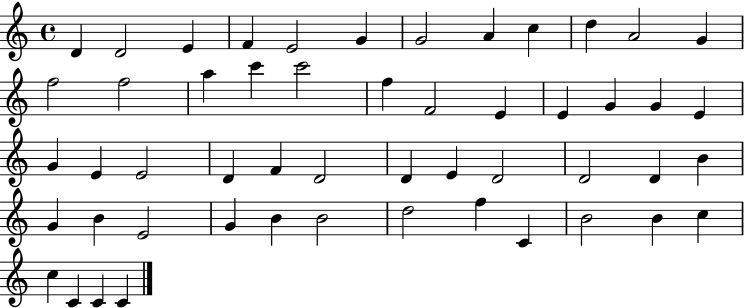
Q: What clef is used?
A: treble